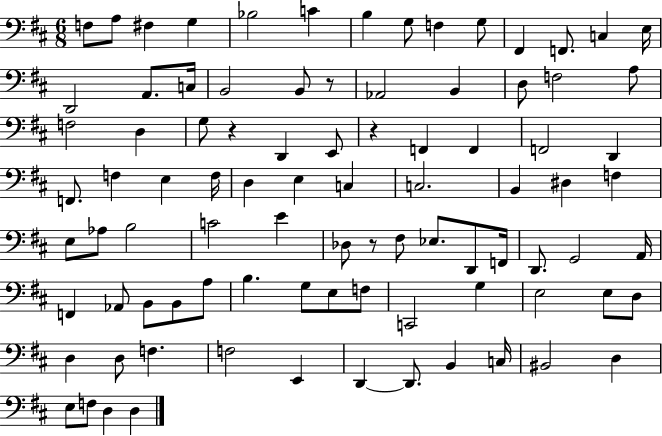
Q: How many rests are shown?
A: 4